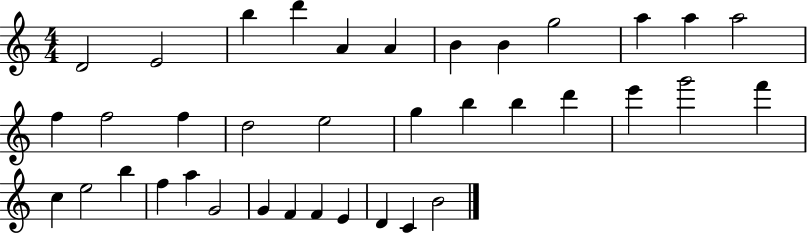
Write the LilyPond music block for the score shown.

{
  \clef treble
  \numericTimeSignature
  \time 4/4
  \key c \major
  d'2 e'2 | b''4 d'''4 a'4 a'4 | b'4 b'4 g''2 | a''4 a''4 a''2 | \break f''4 f''2 f''4 | d''2 e''2 | g''4 b''4 b''4 d'''4 | e'''4 g'''2 f'''4 | \break c''4 e''2 b''4 | f''4 a''4 g'2 | g'4 f'4 f'4 e'4 | d'4 c'4 b'2 | \break \bar "|."
}